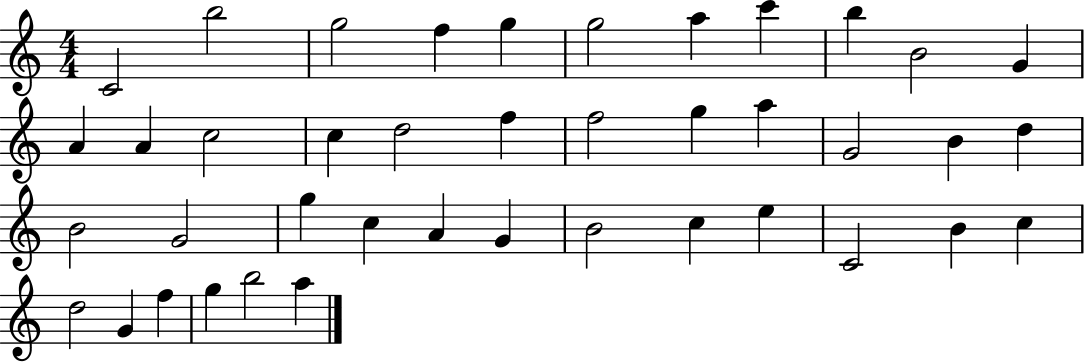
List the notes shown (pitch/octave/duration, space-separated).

C4/h B5/h G5/h F5/q G5/q G5/h A5/q C6/q B5/q B4/h G4/q A4/q A4/q C5/h C5/q D5/h F5/q F5/h G5/q A5/q G4/h B4/q D5/q B4/h G4/h G5/q C5/q A4/q G4/q B4/h C5/q E5/q C4/h B4/q C5/q D5/h G4/q F5/q G5/q B5/h A5/q